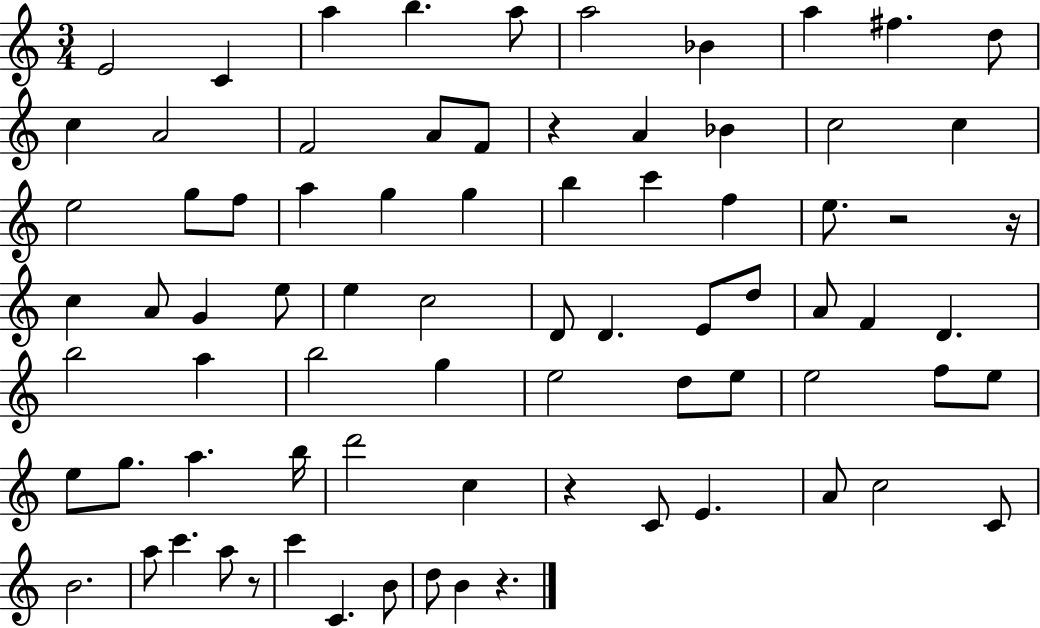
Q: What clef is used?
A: treble